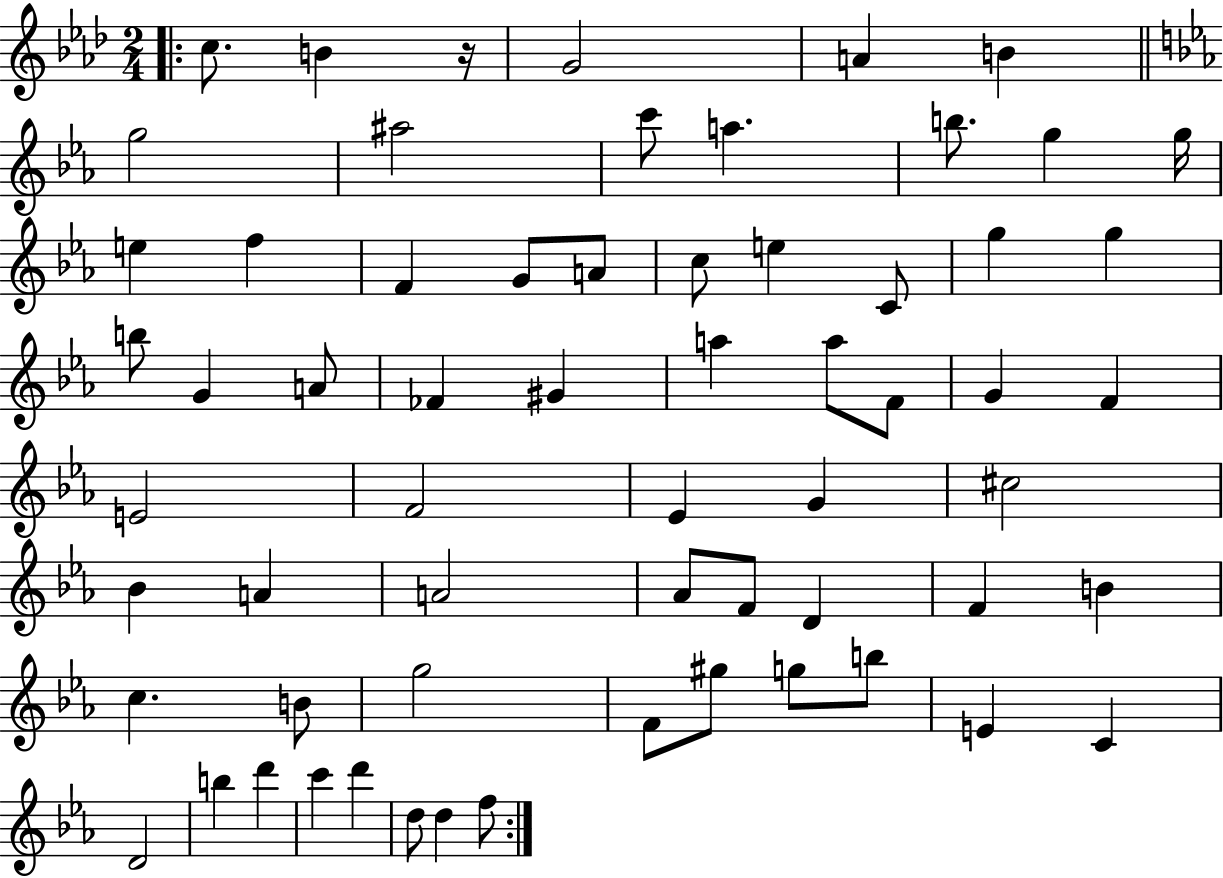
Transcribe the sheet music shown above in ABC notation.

X:1
T:
M:2/4
L:1/8
K:Ab
|: c3/2 =B2 z/2 | G4 | =A2 =B2 ||
K:Eb
g4 | ^a4 | c' =a3 | =b3/2 g2 g/2 |
=e2 f2 | F2 G =A | c =e2 C | g2 g2 |
=b G2 =A | _F2 ^G2 | =a2 =a F | G2 F2 |
=E4 | F4 | E2 G2 | ^c4 |
B2 =A2 | =A4 | A F D2 | F2 =B2 |
c3 =B | g4 | F ^g =g =b | =E2 C2 |
D4 | =b2 d'2 | c'2 d'2 | d d2 f :|